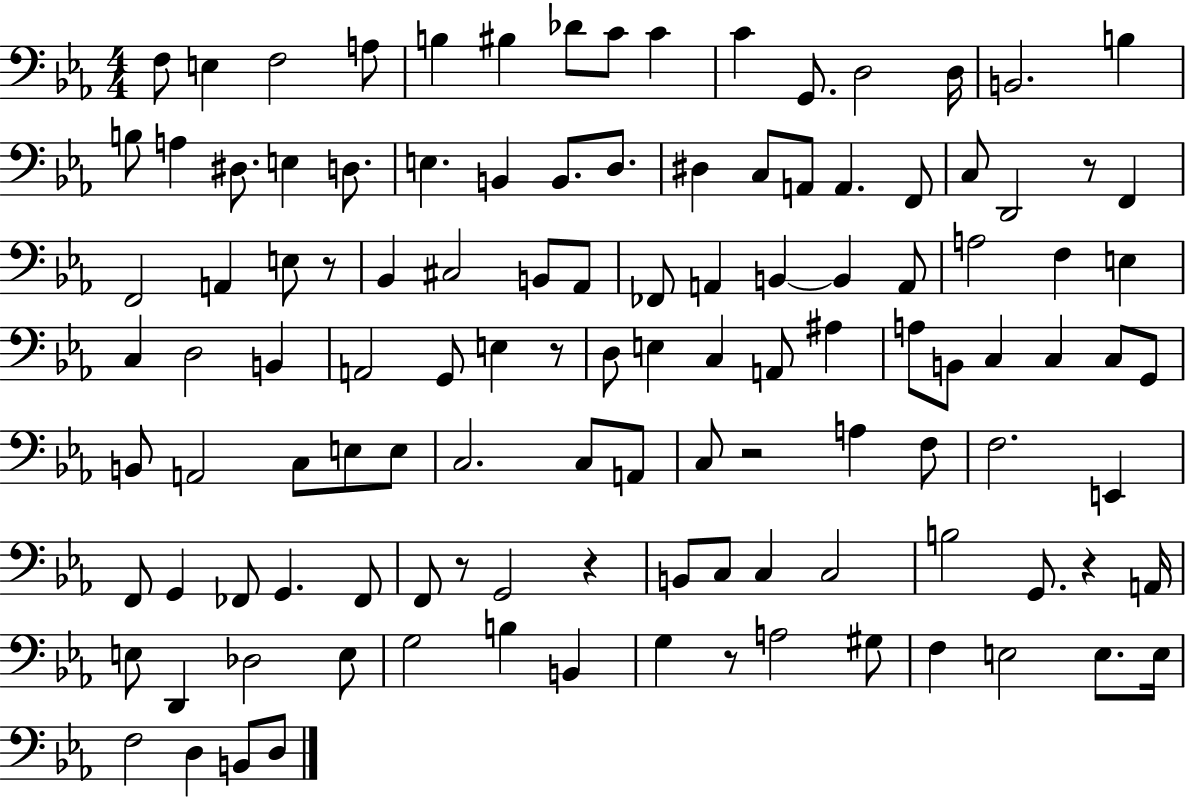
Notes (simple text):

F3/e E3/q F3/h A3/e B3/q B#3/q Db4/e C4/e C4/q C4/q G2/e. D3/h D3/s B2/h. B3/q B3/e A3/q D#3/e. E3/q D3/e. E3/q. B2/q B2/e. D3/e. D#3/q C3/e A2/e A2/q. F2/e C3/e D2/h R/e F2/q F2/h A2/q E3/e R/e Bb2/q C#3/h B2/e Ab2/e Fb2/e A2/q B2/q B2/q A2/e A3/h F3/q E3/q C3/q D3/h B2/q A2/h G2/e E3/q R/e D3/e E3/q C3/q A2/e A#3/q A3/e B2/e C3/q C3/q C3/e G2/e B2/e A2/h C3/e E3/e E3/e C3/h. C3/e A2/e C3/e R/h A3/q F3/e F3/h. E2/q F2/e G2/q Fb2/e G2/q. Fb2/e F2/e R/e G2/h R/q B2/e C3/e C3/q C3/h B3/h G2/e. R/q A2/s E3/e D2/q Db3/h E3/e G3/h B3/q B2/q G3/q R/e A3/h G#3/e F3/q E3/h E3/e. E3/s F3/h D3/q B2/e D3/e